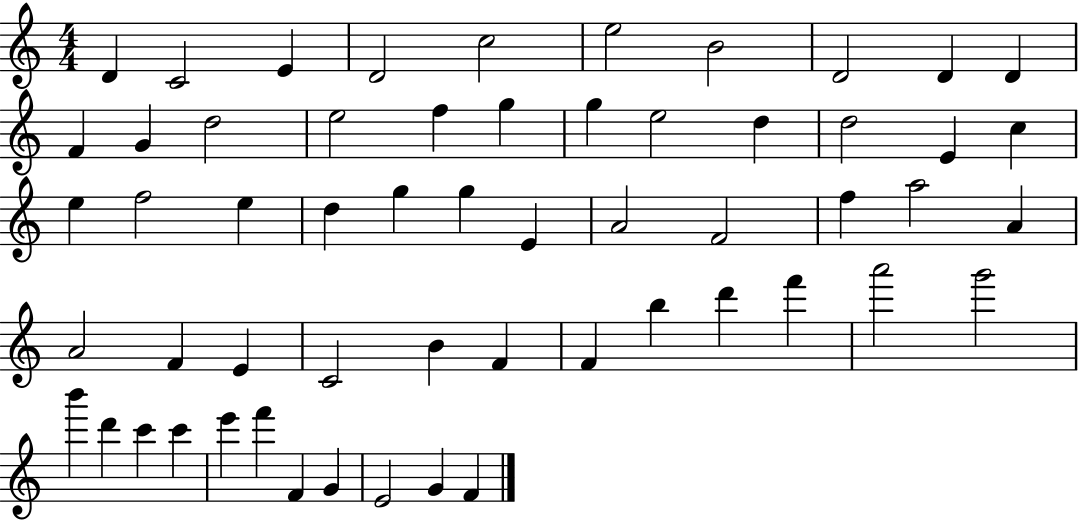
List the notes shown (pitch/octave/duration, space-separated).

D4/q C4/h E4/q D4/h C5/h E5/h B4/h D4/h D4/q D4/q F4/q G4/q D5/h E5/h F5/q G5/q G5/q E5/h D5/q D5/h E4/q C5/q E5/q F5/h E5/q D5/q G5/q G5/q E4/q A4/h F4/h F5/q A5/h A4/q A4/h F4/q E4/q C4/h B4/q F4/q F4/q B5/q D6/q F6/q A6/h G6/h B6/q D6/q C6/q C6/q E6/q F6/q F4/q G4/q E4/h G4/q F4/q